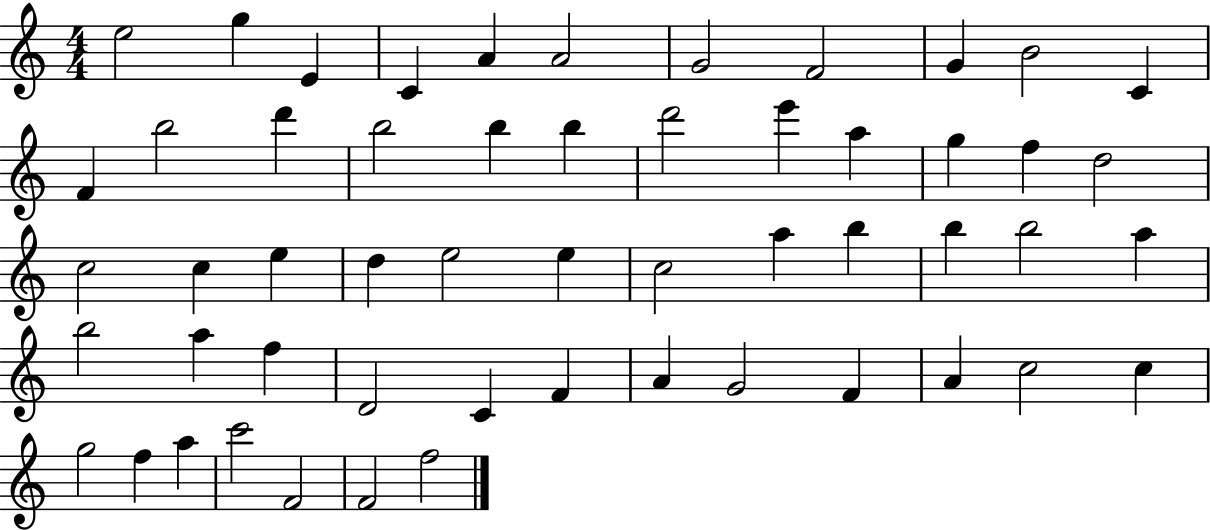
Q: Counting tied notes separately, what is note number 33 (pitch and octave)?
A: B5